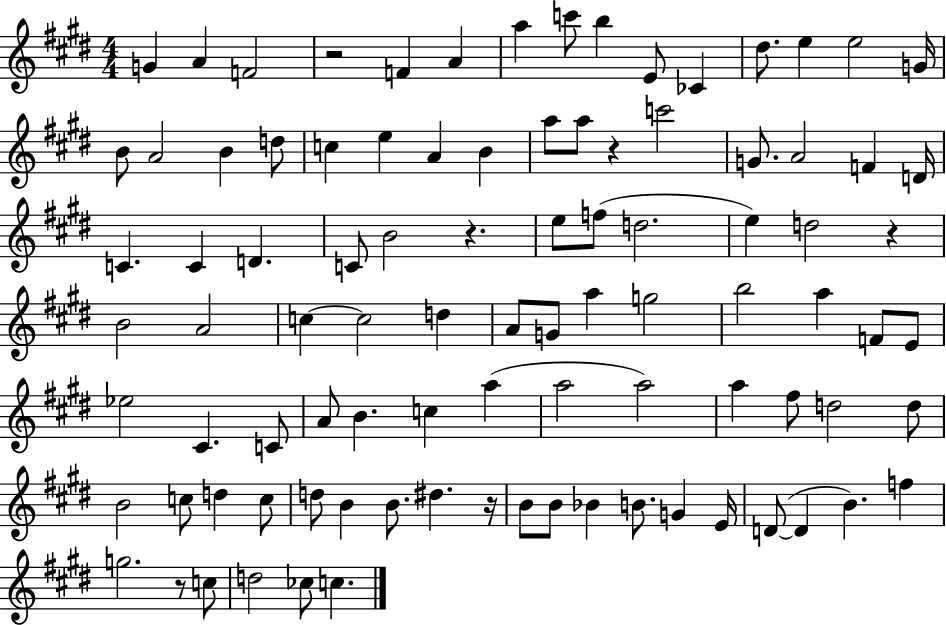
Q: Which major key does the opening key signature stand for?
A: E major